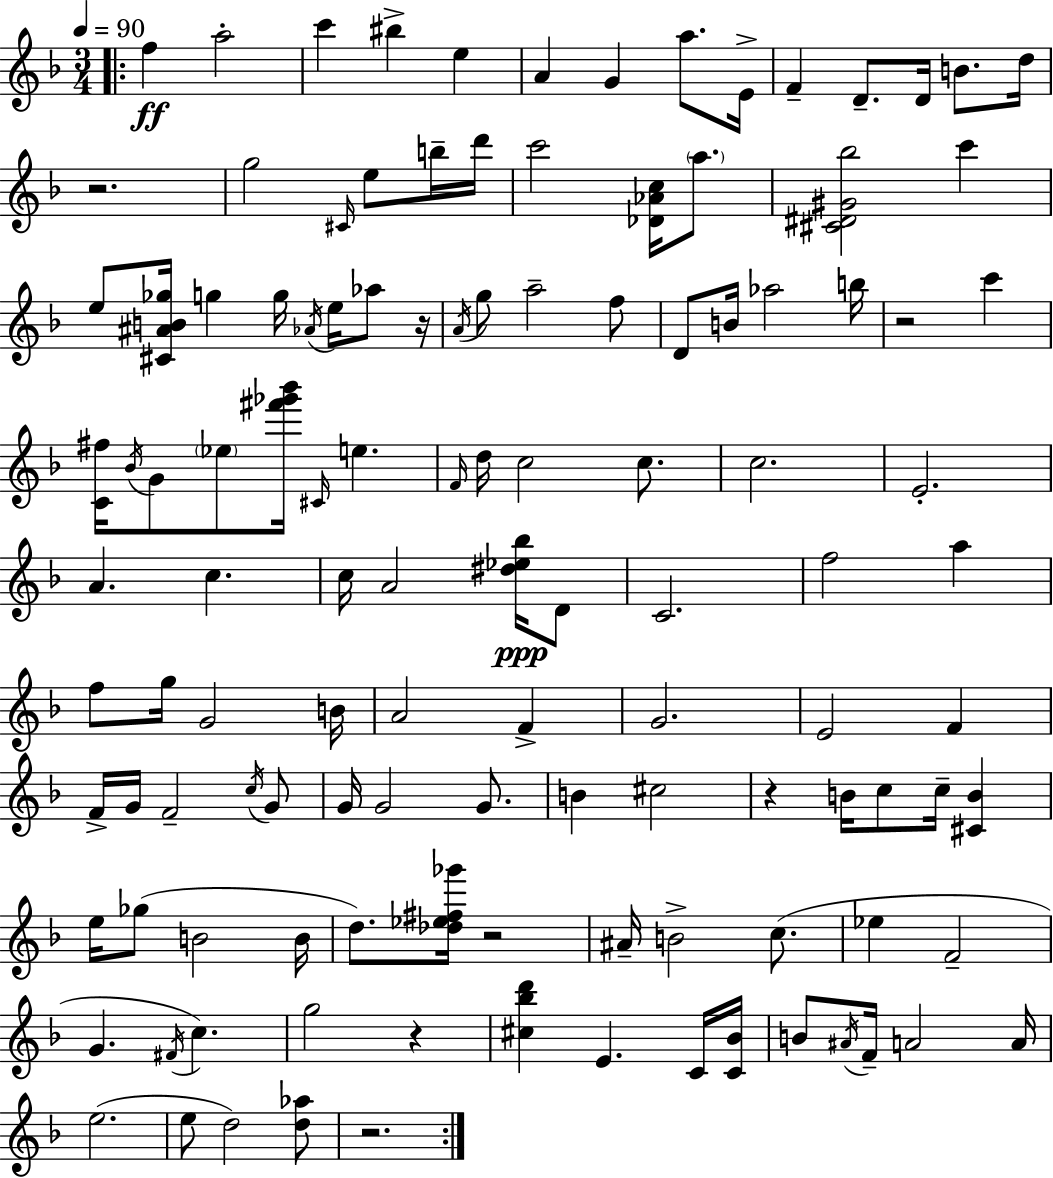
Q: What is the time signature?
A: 3/4